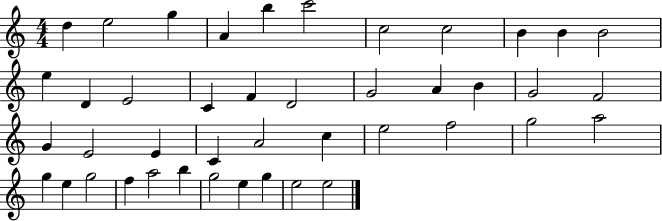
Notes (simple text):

D5/q E5/h G5/q A4/q B5/q C6/h C5/h C5/h B4/q B4/q B4/h E5/q D4/q E4/h C4/q F4/q D4/h G4/h A4/q B4/q G4/h F4/h G4/q E4/h E4/q C4/q A4/h C5/q E5/h F5/h G5/h A5/h G5/q E5/q G5/h F5/q A5/h B5/q G5/h E5/q G5/q E5/h E5/h